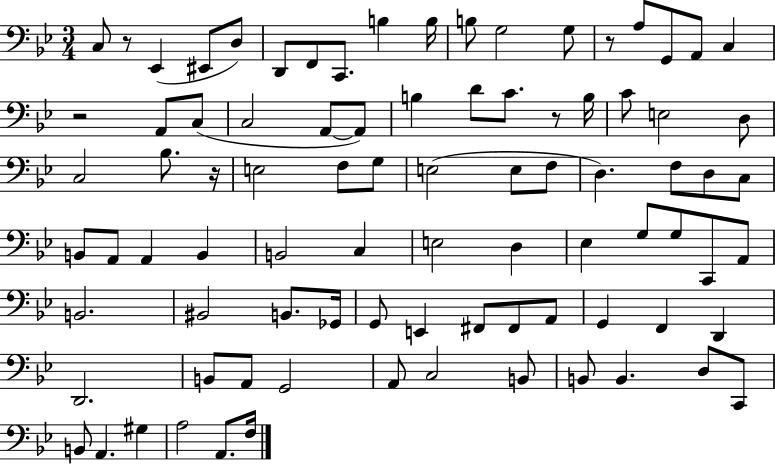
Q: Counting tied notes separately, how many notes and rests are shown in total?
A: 87